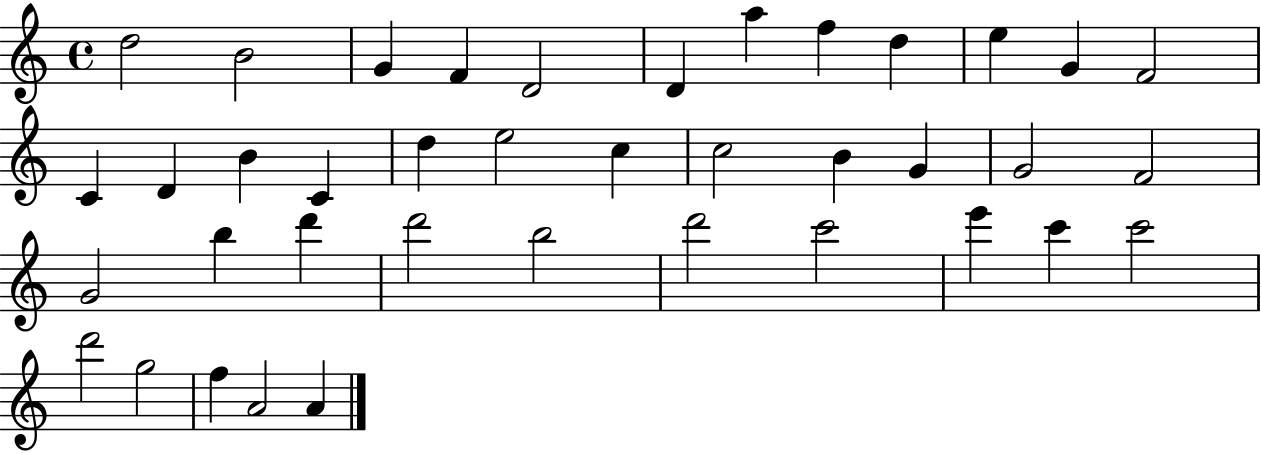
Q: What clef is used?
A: treble